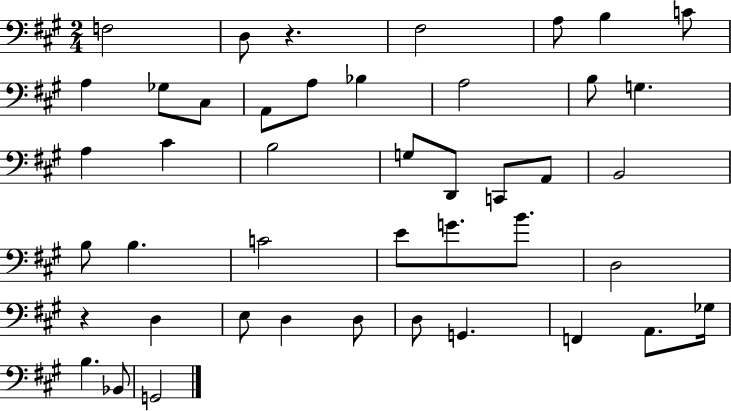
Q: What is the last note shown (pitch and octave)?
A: G2